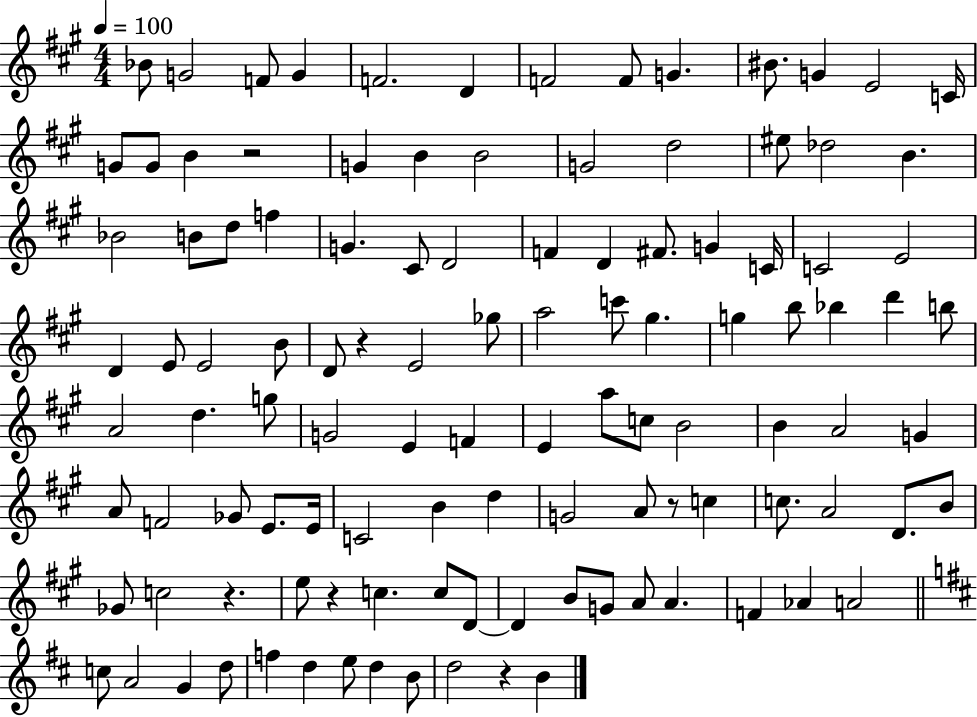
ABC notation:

X:1
T:
M:4/4
L:1/8
Q:1/4=100
K:A
_B =G4 =F =G2 | =F6 D2 | =F4 =F =G3 | ^B3/2 =G2 E4 =C/2 |
=G =G B2 z4 | =G2 B2 B4 | =G4 d4 | ^e _d4 B3 |
_B4 =B d =f2 | =G3 C D4 | =F2 D2 ^F3/2 =G2 =C/2 | =C4 E4 |
D2 E E4 B | D z2 E4 _g | a4 =c' g3 | =g2 b _b2 d'2 =b |
A4 d3 =g | =G4 E2 =F2 | E2 a =c B4 | B2 A4 =G2 |
A =F4 _G E3/2 E/2 | =C4 B2 d2 | =G4 A z =c2 | =c3/2 A4 D3/2 B |
_G =c4 z3 | e z2 =c3 =c D- | D2 B =G A A3 | =F2 _A2 =A4 ||
K:Bm
=c A4 G2 d | =f2 d2 e d2 B | d4 z2 B2 |]